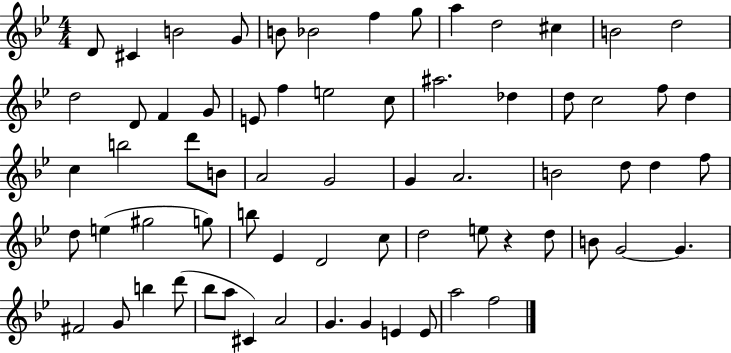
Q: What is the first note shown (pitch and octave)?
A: D4